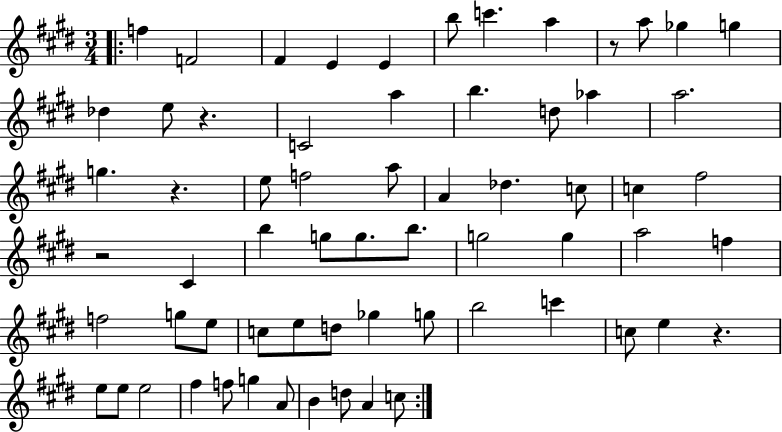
{
  \clef treble
  \numericTimeSignature
  \time 3/4
  \key e \major
  \repeat volta 2 { \bar ".|:" f''4 f'2 | fis'4 e'4 e'4 | b''8 c'''4. a''4 | r8 a''8 ges''4 g''4 | \break des''4 e''8 r4. | c'2 a''4 | b''4. d''8 aes''4 | a''2. | \break g''4. r4. | e''8 f''2 a''8 | a'4 des''4. c''8 | c''4 fis''2 | \break r2 cis'4 | b''4 g''8 g''8. b''8. | g''2 g''4 | a''2 f''4 | \break f''2 g''8 e''8 | c''8 e''8 d''8 ges''4 g''8 | b''2 c'''4 | c''8 e''4 r4. | \break e''8 e''8 e''2 | fis''4 f''8 g''4 a'8 | b'4 d''8 a'4 c''8 | }
}